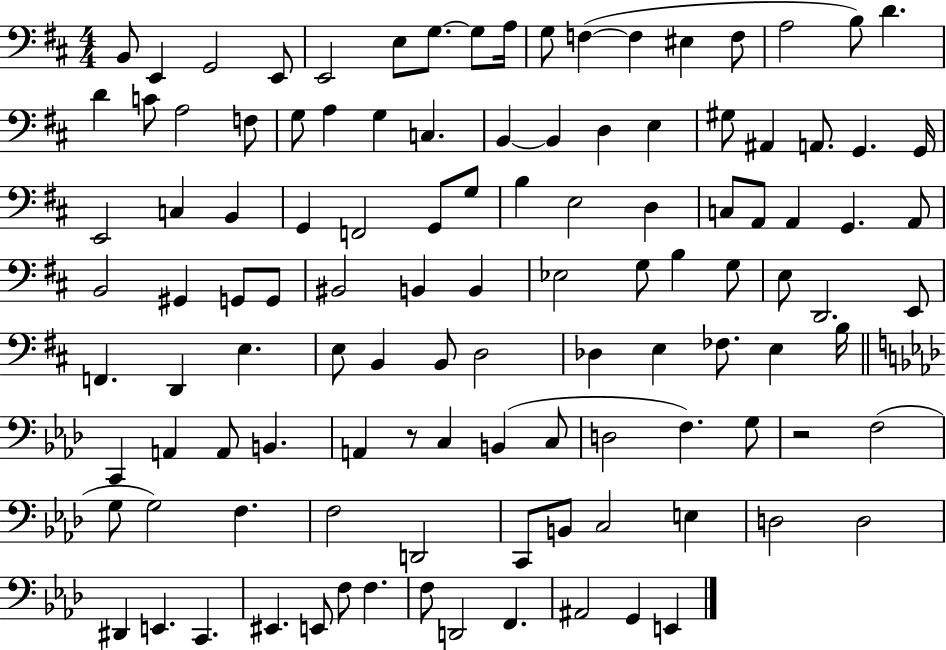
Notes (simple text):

B2/e E2/q G2/h E2/e E2/h E3/e G3/e. G3/e A3/s G3/e F3/q F3/q E#3/q F3/e A3/h B3/e D4/q. D4/q C4/e A3/h F3/e G3/e A3/q G3/q C3/q. B2/q B2/q D3/q E3/q G#3/e A#2/q A2/e. G2/q. G2/s E2/h C3/q B2/q G2/q F2/h G2/e G3/e B3/q E3/h D3/q C3/e A2/e A2/q G2/q. A2/e B2/h G#2/q G2/e G2/e B#2/h B2/q B2/q Eb3/h G3/e B3/q G3/e E3/e D2/h. E2/e F2/q. D2/q E3/q. E3/e B2/q B2/e D3/h Db3/q E3/q Fb3/e. E3/q B3/s C2/q A2/q A2/e B2/q. A2/q R/e C3/q B2/q C3/e D3/h F3/q. G3/e R/h F3/h G3/e G3/h F3/q. F3/h D2/h C2/e B2/e C3/h E3/q D3/h D3/h D#2/q E2/q. C2/q. E#2/q. E2/e F3/e F3/q. F3/e D2/h F2/q. A#2/h G2/q E2/q